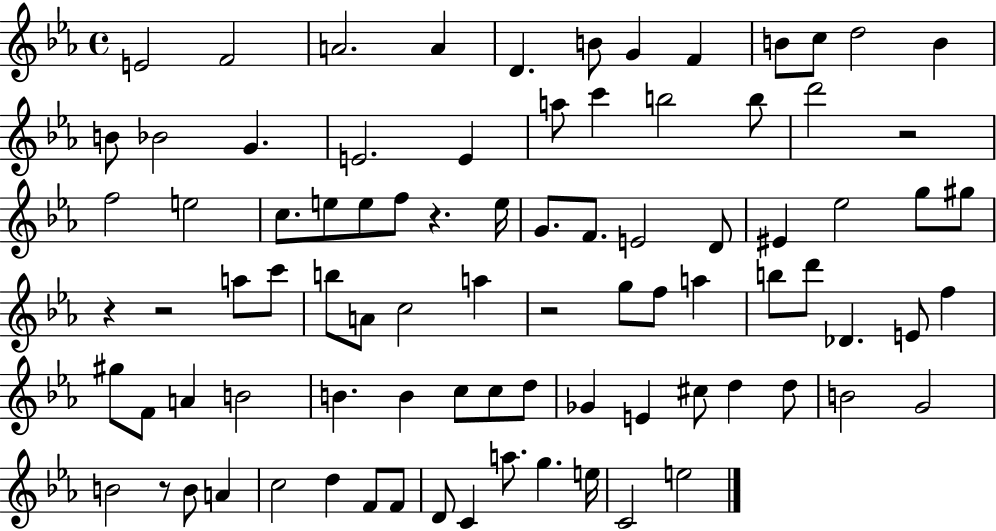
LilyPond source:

{
  \clef treble
  \time 4/4
  \defaultTimeSignature
  \key ees \major
  e'2 f'2 | a'2. a'4 | d'4. b'8 g'4 f'4 | b'8 c''8 d''2 b'4 | \break b'8 bes'2 g'4. | e'2. e'4 | a''8 c'''4 b''2 b''8 | d'''2 r2 | \break f''2 e''2 | c''8. e''8 e''8 f''8 r4. e''16 | g'8. f'8. e'2 d'8 | eis'4 ees''2 g''8 gis''8 | \break r4 r2 a''8 c'''8 | b''8 a'8 c''2 a''4 | r2 g''8 f''8 a''4 | b''8 d'''8 des'4. e'8 f''4 | \break gis''8 f'8 a'4 b'2 | b'4. b'4 c''8 c''8 d''8 | ges'4 e'4 cis''8 d''4 d''8 | b'2 g'2 | \break b'2 r8 b'8 a'4 | c''2 d''4 f'8 f'8 | d'8 c'4 a''8. g''4. e''16 | c'2 e''2 | \break \bar "|."
}